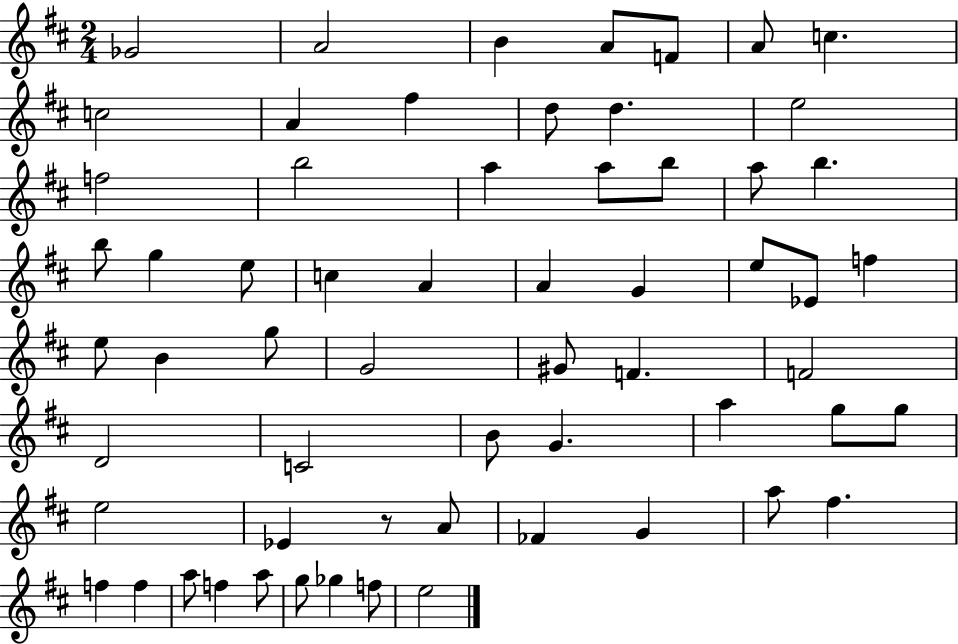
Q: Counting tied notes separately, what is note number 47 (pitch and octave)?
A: A4